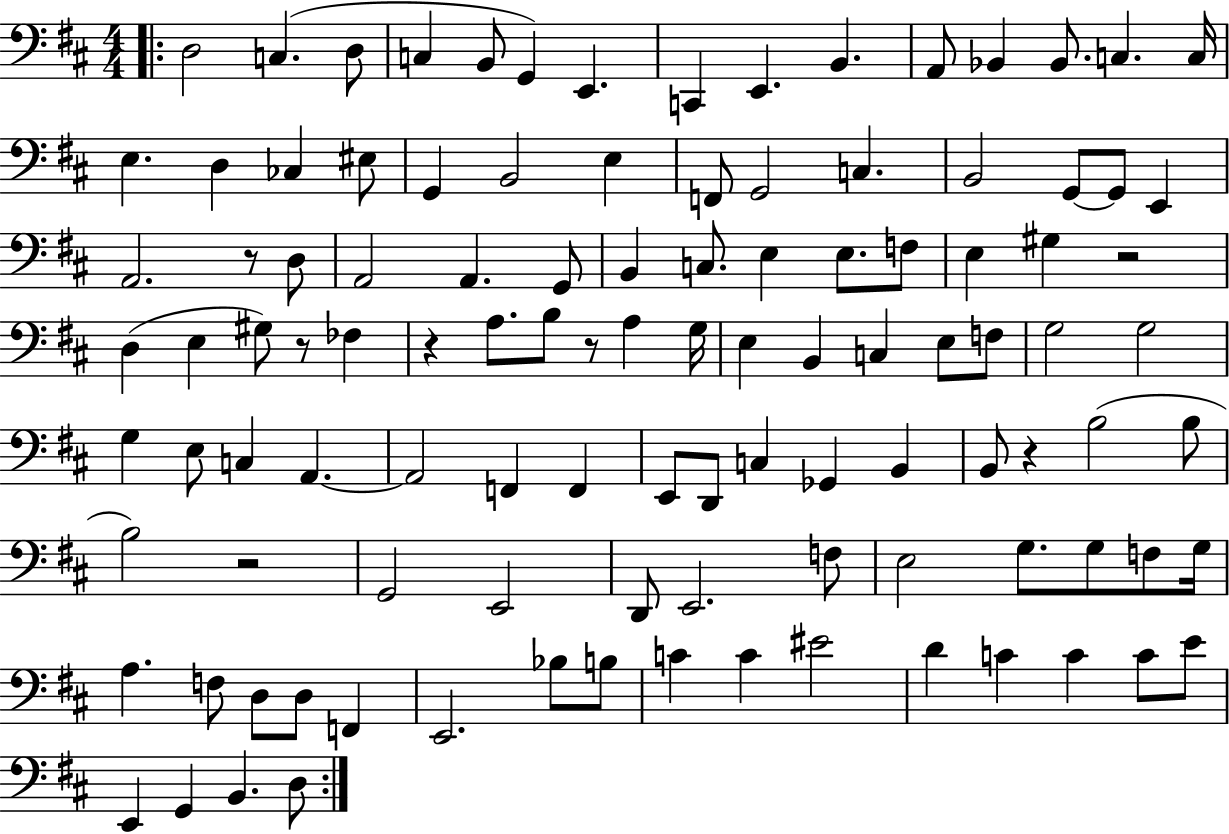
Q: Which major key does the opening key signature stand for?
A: D major